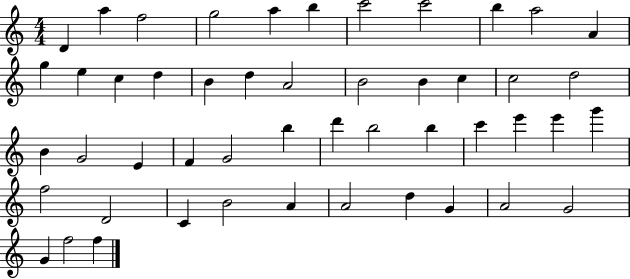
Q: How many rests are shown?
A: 0